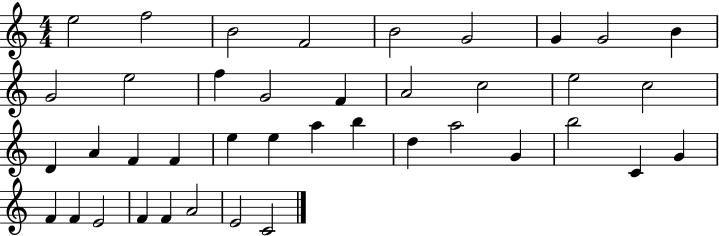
E5/h F5/h B4/h F4/h B4/h G4/h G4/q G4/h B4/q G4/h E5/h F5/q G4/h F4/q A4/h C5/h E5/h C5/h D4/q A4/q F4/q F4/q E5/q E5/q A5/q B5/q D5/q A5/h G4/q B5/h C4/q G4/q F4/q F4/q E4/h F4/q F4/q A4/h E4/h C4/h